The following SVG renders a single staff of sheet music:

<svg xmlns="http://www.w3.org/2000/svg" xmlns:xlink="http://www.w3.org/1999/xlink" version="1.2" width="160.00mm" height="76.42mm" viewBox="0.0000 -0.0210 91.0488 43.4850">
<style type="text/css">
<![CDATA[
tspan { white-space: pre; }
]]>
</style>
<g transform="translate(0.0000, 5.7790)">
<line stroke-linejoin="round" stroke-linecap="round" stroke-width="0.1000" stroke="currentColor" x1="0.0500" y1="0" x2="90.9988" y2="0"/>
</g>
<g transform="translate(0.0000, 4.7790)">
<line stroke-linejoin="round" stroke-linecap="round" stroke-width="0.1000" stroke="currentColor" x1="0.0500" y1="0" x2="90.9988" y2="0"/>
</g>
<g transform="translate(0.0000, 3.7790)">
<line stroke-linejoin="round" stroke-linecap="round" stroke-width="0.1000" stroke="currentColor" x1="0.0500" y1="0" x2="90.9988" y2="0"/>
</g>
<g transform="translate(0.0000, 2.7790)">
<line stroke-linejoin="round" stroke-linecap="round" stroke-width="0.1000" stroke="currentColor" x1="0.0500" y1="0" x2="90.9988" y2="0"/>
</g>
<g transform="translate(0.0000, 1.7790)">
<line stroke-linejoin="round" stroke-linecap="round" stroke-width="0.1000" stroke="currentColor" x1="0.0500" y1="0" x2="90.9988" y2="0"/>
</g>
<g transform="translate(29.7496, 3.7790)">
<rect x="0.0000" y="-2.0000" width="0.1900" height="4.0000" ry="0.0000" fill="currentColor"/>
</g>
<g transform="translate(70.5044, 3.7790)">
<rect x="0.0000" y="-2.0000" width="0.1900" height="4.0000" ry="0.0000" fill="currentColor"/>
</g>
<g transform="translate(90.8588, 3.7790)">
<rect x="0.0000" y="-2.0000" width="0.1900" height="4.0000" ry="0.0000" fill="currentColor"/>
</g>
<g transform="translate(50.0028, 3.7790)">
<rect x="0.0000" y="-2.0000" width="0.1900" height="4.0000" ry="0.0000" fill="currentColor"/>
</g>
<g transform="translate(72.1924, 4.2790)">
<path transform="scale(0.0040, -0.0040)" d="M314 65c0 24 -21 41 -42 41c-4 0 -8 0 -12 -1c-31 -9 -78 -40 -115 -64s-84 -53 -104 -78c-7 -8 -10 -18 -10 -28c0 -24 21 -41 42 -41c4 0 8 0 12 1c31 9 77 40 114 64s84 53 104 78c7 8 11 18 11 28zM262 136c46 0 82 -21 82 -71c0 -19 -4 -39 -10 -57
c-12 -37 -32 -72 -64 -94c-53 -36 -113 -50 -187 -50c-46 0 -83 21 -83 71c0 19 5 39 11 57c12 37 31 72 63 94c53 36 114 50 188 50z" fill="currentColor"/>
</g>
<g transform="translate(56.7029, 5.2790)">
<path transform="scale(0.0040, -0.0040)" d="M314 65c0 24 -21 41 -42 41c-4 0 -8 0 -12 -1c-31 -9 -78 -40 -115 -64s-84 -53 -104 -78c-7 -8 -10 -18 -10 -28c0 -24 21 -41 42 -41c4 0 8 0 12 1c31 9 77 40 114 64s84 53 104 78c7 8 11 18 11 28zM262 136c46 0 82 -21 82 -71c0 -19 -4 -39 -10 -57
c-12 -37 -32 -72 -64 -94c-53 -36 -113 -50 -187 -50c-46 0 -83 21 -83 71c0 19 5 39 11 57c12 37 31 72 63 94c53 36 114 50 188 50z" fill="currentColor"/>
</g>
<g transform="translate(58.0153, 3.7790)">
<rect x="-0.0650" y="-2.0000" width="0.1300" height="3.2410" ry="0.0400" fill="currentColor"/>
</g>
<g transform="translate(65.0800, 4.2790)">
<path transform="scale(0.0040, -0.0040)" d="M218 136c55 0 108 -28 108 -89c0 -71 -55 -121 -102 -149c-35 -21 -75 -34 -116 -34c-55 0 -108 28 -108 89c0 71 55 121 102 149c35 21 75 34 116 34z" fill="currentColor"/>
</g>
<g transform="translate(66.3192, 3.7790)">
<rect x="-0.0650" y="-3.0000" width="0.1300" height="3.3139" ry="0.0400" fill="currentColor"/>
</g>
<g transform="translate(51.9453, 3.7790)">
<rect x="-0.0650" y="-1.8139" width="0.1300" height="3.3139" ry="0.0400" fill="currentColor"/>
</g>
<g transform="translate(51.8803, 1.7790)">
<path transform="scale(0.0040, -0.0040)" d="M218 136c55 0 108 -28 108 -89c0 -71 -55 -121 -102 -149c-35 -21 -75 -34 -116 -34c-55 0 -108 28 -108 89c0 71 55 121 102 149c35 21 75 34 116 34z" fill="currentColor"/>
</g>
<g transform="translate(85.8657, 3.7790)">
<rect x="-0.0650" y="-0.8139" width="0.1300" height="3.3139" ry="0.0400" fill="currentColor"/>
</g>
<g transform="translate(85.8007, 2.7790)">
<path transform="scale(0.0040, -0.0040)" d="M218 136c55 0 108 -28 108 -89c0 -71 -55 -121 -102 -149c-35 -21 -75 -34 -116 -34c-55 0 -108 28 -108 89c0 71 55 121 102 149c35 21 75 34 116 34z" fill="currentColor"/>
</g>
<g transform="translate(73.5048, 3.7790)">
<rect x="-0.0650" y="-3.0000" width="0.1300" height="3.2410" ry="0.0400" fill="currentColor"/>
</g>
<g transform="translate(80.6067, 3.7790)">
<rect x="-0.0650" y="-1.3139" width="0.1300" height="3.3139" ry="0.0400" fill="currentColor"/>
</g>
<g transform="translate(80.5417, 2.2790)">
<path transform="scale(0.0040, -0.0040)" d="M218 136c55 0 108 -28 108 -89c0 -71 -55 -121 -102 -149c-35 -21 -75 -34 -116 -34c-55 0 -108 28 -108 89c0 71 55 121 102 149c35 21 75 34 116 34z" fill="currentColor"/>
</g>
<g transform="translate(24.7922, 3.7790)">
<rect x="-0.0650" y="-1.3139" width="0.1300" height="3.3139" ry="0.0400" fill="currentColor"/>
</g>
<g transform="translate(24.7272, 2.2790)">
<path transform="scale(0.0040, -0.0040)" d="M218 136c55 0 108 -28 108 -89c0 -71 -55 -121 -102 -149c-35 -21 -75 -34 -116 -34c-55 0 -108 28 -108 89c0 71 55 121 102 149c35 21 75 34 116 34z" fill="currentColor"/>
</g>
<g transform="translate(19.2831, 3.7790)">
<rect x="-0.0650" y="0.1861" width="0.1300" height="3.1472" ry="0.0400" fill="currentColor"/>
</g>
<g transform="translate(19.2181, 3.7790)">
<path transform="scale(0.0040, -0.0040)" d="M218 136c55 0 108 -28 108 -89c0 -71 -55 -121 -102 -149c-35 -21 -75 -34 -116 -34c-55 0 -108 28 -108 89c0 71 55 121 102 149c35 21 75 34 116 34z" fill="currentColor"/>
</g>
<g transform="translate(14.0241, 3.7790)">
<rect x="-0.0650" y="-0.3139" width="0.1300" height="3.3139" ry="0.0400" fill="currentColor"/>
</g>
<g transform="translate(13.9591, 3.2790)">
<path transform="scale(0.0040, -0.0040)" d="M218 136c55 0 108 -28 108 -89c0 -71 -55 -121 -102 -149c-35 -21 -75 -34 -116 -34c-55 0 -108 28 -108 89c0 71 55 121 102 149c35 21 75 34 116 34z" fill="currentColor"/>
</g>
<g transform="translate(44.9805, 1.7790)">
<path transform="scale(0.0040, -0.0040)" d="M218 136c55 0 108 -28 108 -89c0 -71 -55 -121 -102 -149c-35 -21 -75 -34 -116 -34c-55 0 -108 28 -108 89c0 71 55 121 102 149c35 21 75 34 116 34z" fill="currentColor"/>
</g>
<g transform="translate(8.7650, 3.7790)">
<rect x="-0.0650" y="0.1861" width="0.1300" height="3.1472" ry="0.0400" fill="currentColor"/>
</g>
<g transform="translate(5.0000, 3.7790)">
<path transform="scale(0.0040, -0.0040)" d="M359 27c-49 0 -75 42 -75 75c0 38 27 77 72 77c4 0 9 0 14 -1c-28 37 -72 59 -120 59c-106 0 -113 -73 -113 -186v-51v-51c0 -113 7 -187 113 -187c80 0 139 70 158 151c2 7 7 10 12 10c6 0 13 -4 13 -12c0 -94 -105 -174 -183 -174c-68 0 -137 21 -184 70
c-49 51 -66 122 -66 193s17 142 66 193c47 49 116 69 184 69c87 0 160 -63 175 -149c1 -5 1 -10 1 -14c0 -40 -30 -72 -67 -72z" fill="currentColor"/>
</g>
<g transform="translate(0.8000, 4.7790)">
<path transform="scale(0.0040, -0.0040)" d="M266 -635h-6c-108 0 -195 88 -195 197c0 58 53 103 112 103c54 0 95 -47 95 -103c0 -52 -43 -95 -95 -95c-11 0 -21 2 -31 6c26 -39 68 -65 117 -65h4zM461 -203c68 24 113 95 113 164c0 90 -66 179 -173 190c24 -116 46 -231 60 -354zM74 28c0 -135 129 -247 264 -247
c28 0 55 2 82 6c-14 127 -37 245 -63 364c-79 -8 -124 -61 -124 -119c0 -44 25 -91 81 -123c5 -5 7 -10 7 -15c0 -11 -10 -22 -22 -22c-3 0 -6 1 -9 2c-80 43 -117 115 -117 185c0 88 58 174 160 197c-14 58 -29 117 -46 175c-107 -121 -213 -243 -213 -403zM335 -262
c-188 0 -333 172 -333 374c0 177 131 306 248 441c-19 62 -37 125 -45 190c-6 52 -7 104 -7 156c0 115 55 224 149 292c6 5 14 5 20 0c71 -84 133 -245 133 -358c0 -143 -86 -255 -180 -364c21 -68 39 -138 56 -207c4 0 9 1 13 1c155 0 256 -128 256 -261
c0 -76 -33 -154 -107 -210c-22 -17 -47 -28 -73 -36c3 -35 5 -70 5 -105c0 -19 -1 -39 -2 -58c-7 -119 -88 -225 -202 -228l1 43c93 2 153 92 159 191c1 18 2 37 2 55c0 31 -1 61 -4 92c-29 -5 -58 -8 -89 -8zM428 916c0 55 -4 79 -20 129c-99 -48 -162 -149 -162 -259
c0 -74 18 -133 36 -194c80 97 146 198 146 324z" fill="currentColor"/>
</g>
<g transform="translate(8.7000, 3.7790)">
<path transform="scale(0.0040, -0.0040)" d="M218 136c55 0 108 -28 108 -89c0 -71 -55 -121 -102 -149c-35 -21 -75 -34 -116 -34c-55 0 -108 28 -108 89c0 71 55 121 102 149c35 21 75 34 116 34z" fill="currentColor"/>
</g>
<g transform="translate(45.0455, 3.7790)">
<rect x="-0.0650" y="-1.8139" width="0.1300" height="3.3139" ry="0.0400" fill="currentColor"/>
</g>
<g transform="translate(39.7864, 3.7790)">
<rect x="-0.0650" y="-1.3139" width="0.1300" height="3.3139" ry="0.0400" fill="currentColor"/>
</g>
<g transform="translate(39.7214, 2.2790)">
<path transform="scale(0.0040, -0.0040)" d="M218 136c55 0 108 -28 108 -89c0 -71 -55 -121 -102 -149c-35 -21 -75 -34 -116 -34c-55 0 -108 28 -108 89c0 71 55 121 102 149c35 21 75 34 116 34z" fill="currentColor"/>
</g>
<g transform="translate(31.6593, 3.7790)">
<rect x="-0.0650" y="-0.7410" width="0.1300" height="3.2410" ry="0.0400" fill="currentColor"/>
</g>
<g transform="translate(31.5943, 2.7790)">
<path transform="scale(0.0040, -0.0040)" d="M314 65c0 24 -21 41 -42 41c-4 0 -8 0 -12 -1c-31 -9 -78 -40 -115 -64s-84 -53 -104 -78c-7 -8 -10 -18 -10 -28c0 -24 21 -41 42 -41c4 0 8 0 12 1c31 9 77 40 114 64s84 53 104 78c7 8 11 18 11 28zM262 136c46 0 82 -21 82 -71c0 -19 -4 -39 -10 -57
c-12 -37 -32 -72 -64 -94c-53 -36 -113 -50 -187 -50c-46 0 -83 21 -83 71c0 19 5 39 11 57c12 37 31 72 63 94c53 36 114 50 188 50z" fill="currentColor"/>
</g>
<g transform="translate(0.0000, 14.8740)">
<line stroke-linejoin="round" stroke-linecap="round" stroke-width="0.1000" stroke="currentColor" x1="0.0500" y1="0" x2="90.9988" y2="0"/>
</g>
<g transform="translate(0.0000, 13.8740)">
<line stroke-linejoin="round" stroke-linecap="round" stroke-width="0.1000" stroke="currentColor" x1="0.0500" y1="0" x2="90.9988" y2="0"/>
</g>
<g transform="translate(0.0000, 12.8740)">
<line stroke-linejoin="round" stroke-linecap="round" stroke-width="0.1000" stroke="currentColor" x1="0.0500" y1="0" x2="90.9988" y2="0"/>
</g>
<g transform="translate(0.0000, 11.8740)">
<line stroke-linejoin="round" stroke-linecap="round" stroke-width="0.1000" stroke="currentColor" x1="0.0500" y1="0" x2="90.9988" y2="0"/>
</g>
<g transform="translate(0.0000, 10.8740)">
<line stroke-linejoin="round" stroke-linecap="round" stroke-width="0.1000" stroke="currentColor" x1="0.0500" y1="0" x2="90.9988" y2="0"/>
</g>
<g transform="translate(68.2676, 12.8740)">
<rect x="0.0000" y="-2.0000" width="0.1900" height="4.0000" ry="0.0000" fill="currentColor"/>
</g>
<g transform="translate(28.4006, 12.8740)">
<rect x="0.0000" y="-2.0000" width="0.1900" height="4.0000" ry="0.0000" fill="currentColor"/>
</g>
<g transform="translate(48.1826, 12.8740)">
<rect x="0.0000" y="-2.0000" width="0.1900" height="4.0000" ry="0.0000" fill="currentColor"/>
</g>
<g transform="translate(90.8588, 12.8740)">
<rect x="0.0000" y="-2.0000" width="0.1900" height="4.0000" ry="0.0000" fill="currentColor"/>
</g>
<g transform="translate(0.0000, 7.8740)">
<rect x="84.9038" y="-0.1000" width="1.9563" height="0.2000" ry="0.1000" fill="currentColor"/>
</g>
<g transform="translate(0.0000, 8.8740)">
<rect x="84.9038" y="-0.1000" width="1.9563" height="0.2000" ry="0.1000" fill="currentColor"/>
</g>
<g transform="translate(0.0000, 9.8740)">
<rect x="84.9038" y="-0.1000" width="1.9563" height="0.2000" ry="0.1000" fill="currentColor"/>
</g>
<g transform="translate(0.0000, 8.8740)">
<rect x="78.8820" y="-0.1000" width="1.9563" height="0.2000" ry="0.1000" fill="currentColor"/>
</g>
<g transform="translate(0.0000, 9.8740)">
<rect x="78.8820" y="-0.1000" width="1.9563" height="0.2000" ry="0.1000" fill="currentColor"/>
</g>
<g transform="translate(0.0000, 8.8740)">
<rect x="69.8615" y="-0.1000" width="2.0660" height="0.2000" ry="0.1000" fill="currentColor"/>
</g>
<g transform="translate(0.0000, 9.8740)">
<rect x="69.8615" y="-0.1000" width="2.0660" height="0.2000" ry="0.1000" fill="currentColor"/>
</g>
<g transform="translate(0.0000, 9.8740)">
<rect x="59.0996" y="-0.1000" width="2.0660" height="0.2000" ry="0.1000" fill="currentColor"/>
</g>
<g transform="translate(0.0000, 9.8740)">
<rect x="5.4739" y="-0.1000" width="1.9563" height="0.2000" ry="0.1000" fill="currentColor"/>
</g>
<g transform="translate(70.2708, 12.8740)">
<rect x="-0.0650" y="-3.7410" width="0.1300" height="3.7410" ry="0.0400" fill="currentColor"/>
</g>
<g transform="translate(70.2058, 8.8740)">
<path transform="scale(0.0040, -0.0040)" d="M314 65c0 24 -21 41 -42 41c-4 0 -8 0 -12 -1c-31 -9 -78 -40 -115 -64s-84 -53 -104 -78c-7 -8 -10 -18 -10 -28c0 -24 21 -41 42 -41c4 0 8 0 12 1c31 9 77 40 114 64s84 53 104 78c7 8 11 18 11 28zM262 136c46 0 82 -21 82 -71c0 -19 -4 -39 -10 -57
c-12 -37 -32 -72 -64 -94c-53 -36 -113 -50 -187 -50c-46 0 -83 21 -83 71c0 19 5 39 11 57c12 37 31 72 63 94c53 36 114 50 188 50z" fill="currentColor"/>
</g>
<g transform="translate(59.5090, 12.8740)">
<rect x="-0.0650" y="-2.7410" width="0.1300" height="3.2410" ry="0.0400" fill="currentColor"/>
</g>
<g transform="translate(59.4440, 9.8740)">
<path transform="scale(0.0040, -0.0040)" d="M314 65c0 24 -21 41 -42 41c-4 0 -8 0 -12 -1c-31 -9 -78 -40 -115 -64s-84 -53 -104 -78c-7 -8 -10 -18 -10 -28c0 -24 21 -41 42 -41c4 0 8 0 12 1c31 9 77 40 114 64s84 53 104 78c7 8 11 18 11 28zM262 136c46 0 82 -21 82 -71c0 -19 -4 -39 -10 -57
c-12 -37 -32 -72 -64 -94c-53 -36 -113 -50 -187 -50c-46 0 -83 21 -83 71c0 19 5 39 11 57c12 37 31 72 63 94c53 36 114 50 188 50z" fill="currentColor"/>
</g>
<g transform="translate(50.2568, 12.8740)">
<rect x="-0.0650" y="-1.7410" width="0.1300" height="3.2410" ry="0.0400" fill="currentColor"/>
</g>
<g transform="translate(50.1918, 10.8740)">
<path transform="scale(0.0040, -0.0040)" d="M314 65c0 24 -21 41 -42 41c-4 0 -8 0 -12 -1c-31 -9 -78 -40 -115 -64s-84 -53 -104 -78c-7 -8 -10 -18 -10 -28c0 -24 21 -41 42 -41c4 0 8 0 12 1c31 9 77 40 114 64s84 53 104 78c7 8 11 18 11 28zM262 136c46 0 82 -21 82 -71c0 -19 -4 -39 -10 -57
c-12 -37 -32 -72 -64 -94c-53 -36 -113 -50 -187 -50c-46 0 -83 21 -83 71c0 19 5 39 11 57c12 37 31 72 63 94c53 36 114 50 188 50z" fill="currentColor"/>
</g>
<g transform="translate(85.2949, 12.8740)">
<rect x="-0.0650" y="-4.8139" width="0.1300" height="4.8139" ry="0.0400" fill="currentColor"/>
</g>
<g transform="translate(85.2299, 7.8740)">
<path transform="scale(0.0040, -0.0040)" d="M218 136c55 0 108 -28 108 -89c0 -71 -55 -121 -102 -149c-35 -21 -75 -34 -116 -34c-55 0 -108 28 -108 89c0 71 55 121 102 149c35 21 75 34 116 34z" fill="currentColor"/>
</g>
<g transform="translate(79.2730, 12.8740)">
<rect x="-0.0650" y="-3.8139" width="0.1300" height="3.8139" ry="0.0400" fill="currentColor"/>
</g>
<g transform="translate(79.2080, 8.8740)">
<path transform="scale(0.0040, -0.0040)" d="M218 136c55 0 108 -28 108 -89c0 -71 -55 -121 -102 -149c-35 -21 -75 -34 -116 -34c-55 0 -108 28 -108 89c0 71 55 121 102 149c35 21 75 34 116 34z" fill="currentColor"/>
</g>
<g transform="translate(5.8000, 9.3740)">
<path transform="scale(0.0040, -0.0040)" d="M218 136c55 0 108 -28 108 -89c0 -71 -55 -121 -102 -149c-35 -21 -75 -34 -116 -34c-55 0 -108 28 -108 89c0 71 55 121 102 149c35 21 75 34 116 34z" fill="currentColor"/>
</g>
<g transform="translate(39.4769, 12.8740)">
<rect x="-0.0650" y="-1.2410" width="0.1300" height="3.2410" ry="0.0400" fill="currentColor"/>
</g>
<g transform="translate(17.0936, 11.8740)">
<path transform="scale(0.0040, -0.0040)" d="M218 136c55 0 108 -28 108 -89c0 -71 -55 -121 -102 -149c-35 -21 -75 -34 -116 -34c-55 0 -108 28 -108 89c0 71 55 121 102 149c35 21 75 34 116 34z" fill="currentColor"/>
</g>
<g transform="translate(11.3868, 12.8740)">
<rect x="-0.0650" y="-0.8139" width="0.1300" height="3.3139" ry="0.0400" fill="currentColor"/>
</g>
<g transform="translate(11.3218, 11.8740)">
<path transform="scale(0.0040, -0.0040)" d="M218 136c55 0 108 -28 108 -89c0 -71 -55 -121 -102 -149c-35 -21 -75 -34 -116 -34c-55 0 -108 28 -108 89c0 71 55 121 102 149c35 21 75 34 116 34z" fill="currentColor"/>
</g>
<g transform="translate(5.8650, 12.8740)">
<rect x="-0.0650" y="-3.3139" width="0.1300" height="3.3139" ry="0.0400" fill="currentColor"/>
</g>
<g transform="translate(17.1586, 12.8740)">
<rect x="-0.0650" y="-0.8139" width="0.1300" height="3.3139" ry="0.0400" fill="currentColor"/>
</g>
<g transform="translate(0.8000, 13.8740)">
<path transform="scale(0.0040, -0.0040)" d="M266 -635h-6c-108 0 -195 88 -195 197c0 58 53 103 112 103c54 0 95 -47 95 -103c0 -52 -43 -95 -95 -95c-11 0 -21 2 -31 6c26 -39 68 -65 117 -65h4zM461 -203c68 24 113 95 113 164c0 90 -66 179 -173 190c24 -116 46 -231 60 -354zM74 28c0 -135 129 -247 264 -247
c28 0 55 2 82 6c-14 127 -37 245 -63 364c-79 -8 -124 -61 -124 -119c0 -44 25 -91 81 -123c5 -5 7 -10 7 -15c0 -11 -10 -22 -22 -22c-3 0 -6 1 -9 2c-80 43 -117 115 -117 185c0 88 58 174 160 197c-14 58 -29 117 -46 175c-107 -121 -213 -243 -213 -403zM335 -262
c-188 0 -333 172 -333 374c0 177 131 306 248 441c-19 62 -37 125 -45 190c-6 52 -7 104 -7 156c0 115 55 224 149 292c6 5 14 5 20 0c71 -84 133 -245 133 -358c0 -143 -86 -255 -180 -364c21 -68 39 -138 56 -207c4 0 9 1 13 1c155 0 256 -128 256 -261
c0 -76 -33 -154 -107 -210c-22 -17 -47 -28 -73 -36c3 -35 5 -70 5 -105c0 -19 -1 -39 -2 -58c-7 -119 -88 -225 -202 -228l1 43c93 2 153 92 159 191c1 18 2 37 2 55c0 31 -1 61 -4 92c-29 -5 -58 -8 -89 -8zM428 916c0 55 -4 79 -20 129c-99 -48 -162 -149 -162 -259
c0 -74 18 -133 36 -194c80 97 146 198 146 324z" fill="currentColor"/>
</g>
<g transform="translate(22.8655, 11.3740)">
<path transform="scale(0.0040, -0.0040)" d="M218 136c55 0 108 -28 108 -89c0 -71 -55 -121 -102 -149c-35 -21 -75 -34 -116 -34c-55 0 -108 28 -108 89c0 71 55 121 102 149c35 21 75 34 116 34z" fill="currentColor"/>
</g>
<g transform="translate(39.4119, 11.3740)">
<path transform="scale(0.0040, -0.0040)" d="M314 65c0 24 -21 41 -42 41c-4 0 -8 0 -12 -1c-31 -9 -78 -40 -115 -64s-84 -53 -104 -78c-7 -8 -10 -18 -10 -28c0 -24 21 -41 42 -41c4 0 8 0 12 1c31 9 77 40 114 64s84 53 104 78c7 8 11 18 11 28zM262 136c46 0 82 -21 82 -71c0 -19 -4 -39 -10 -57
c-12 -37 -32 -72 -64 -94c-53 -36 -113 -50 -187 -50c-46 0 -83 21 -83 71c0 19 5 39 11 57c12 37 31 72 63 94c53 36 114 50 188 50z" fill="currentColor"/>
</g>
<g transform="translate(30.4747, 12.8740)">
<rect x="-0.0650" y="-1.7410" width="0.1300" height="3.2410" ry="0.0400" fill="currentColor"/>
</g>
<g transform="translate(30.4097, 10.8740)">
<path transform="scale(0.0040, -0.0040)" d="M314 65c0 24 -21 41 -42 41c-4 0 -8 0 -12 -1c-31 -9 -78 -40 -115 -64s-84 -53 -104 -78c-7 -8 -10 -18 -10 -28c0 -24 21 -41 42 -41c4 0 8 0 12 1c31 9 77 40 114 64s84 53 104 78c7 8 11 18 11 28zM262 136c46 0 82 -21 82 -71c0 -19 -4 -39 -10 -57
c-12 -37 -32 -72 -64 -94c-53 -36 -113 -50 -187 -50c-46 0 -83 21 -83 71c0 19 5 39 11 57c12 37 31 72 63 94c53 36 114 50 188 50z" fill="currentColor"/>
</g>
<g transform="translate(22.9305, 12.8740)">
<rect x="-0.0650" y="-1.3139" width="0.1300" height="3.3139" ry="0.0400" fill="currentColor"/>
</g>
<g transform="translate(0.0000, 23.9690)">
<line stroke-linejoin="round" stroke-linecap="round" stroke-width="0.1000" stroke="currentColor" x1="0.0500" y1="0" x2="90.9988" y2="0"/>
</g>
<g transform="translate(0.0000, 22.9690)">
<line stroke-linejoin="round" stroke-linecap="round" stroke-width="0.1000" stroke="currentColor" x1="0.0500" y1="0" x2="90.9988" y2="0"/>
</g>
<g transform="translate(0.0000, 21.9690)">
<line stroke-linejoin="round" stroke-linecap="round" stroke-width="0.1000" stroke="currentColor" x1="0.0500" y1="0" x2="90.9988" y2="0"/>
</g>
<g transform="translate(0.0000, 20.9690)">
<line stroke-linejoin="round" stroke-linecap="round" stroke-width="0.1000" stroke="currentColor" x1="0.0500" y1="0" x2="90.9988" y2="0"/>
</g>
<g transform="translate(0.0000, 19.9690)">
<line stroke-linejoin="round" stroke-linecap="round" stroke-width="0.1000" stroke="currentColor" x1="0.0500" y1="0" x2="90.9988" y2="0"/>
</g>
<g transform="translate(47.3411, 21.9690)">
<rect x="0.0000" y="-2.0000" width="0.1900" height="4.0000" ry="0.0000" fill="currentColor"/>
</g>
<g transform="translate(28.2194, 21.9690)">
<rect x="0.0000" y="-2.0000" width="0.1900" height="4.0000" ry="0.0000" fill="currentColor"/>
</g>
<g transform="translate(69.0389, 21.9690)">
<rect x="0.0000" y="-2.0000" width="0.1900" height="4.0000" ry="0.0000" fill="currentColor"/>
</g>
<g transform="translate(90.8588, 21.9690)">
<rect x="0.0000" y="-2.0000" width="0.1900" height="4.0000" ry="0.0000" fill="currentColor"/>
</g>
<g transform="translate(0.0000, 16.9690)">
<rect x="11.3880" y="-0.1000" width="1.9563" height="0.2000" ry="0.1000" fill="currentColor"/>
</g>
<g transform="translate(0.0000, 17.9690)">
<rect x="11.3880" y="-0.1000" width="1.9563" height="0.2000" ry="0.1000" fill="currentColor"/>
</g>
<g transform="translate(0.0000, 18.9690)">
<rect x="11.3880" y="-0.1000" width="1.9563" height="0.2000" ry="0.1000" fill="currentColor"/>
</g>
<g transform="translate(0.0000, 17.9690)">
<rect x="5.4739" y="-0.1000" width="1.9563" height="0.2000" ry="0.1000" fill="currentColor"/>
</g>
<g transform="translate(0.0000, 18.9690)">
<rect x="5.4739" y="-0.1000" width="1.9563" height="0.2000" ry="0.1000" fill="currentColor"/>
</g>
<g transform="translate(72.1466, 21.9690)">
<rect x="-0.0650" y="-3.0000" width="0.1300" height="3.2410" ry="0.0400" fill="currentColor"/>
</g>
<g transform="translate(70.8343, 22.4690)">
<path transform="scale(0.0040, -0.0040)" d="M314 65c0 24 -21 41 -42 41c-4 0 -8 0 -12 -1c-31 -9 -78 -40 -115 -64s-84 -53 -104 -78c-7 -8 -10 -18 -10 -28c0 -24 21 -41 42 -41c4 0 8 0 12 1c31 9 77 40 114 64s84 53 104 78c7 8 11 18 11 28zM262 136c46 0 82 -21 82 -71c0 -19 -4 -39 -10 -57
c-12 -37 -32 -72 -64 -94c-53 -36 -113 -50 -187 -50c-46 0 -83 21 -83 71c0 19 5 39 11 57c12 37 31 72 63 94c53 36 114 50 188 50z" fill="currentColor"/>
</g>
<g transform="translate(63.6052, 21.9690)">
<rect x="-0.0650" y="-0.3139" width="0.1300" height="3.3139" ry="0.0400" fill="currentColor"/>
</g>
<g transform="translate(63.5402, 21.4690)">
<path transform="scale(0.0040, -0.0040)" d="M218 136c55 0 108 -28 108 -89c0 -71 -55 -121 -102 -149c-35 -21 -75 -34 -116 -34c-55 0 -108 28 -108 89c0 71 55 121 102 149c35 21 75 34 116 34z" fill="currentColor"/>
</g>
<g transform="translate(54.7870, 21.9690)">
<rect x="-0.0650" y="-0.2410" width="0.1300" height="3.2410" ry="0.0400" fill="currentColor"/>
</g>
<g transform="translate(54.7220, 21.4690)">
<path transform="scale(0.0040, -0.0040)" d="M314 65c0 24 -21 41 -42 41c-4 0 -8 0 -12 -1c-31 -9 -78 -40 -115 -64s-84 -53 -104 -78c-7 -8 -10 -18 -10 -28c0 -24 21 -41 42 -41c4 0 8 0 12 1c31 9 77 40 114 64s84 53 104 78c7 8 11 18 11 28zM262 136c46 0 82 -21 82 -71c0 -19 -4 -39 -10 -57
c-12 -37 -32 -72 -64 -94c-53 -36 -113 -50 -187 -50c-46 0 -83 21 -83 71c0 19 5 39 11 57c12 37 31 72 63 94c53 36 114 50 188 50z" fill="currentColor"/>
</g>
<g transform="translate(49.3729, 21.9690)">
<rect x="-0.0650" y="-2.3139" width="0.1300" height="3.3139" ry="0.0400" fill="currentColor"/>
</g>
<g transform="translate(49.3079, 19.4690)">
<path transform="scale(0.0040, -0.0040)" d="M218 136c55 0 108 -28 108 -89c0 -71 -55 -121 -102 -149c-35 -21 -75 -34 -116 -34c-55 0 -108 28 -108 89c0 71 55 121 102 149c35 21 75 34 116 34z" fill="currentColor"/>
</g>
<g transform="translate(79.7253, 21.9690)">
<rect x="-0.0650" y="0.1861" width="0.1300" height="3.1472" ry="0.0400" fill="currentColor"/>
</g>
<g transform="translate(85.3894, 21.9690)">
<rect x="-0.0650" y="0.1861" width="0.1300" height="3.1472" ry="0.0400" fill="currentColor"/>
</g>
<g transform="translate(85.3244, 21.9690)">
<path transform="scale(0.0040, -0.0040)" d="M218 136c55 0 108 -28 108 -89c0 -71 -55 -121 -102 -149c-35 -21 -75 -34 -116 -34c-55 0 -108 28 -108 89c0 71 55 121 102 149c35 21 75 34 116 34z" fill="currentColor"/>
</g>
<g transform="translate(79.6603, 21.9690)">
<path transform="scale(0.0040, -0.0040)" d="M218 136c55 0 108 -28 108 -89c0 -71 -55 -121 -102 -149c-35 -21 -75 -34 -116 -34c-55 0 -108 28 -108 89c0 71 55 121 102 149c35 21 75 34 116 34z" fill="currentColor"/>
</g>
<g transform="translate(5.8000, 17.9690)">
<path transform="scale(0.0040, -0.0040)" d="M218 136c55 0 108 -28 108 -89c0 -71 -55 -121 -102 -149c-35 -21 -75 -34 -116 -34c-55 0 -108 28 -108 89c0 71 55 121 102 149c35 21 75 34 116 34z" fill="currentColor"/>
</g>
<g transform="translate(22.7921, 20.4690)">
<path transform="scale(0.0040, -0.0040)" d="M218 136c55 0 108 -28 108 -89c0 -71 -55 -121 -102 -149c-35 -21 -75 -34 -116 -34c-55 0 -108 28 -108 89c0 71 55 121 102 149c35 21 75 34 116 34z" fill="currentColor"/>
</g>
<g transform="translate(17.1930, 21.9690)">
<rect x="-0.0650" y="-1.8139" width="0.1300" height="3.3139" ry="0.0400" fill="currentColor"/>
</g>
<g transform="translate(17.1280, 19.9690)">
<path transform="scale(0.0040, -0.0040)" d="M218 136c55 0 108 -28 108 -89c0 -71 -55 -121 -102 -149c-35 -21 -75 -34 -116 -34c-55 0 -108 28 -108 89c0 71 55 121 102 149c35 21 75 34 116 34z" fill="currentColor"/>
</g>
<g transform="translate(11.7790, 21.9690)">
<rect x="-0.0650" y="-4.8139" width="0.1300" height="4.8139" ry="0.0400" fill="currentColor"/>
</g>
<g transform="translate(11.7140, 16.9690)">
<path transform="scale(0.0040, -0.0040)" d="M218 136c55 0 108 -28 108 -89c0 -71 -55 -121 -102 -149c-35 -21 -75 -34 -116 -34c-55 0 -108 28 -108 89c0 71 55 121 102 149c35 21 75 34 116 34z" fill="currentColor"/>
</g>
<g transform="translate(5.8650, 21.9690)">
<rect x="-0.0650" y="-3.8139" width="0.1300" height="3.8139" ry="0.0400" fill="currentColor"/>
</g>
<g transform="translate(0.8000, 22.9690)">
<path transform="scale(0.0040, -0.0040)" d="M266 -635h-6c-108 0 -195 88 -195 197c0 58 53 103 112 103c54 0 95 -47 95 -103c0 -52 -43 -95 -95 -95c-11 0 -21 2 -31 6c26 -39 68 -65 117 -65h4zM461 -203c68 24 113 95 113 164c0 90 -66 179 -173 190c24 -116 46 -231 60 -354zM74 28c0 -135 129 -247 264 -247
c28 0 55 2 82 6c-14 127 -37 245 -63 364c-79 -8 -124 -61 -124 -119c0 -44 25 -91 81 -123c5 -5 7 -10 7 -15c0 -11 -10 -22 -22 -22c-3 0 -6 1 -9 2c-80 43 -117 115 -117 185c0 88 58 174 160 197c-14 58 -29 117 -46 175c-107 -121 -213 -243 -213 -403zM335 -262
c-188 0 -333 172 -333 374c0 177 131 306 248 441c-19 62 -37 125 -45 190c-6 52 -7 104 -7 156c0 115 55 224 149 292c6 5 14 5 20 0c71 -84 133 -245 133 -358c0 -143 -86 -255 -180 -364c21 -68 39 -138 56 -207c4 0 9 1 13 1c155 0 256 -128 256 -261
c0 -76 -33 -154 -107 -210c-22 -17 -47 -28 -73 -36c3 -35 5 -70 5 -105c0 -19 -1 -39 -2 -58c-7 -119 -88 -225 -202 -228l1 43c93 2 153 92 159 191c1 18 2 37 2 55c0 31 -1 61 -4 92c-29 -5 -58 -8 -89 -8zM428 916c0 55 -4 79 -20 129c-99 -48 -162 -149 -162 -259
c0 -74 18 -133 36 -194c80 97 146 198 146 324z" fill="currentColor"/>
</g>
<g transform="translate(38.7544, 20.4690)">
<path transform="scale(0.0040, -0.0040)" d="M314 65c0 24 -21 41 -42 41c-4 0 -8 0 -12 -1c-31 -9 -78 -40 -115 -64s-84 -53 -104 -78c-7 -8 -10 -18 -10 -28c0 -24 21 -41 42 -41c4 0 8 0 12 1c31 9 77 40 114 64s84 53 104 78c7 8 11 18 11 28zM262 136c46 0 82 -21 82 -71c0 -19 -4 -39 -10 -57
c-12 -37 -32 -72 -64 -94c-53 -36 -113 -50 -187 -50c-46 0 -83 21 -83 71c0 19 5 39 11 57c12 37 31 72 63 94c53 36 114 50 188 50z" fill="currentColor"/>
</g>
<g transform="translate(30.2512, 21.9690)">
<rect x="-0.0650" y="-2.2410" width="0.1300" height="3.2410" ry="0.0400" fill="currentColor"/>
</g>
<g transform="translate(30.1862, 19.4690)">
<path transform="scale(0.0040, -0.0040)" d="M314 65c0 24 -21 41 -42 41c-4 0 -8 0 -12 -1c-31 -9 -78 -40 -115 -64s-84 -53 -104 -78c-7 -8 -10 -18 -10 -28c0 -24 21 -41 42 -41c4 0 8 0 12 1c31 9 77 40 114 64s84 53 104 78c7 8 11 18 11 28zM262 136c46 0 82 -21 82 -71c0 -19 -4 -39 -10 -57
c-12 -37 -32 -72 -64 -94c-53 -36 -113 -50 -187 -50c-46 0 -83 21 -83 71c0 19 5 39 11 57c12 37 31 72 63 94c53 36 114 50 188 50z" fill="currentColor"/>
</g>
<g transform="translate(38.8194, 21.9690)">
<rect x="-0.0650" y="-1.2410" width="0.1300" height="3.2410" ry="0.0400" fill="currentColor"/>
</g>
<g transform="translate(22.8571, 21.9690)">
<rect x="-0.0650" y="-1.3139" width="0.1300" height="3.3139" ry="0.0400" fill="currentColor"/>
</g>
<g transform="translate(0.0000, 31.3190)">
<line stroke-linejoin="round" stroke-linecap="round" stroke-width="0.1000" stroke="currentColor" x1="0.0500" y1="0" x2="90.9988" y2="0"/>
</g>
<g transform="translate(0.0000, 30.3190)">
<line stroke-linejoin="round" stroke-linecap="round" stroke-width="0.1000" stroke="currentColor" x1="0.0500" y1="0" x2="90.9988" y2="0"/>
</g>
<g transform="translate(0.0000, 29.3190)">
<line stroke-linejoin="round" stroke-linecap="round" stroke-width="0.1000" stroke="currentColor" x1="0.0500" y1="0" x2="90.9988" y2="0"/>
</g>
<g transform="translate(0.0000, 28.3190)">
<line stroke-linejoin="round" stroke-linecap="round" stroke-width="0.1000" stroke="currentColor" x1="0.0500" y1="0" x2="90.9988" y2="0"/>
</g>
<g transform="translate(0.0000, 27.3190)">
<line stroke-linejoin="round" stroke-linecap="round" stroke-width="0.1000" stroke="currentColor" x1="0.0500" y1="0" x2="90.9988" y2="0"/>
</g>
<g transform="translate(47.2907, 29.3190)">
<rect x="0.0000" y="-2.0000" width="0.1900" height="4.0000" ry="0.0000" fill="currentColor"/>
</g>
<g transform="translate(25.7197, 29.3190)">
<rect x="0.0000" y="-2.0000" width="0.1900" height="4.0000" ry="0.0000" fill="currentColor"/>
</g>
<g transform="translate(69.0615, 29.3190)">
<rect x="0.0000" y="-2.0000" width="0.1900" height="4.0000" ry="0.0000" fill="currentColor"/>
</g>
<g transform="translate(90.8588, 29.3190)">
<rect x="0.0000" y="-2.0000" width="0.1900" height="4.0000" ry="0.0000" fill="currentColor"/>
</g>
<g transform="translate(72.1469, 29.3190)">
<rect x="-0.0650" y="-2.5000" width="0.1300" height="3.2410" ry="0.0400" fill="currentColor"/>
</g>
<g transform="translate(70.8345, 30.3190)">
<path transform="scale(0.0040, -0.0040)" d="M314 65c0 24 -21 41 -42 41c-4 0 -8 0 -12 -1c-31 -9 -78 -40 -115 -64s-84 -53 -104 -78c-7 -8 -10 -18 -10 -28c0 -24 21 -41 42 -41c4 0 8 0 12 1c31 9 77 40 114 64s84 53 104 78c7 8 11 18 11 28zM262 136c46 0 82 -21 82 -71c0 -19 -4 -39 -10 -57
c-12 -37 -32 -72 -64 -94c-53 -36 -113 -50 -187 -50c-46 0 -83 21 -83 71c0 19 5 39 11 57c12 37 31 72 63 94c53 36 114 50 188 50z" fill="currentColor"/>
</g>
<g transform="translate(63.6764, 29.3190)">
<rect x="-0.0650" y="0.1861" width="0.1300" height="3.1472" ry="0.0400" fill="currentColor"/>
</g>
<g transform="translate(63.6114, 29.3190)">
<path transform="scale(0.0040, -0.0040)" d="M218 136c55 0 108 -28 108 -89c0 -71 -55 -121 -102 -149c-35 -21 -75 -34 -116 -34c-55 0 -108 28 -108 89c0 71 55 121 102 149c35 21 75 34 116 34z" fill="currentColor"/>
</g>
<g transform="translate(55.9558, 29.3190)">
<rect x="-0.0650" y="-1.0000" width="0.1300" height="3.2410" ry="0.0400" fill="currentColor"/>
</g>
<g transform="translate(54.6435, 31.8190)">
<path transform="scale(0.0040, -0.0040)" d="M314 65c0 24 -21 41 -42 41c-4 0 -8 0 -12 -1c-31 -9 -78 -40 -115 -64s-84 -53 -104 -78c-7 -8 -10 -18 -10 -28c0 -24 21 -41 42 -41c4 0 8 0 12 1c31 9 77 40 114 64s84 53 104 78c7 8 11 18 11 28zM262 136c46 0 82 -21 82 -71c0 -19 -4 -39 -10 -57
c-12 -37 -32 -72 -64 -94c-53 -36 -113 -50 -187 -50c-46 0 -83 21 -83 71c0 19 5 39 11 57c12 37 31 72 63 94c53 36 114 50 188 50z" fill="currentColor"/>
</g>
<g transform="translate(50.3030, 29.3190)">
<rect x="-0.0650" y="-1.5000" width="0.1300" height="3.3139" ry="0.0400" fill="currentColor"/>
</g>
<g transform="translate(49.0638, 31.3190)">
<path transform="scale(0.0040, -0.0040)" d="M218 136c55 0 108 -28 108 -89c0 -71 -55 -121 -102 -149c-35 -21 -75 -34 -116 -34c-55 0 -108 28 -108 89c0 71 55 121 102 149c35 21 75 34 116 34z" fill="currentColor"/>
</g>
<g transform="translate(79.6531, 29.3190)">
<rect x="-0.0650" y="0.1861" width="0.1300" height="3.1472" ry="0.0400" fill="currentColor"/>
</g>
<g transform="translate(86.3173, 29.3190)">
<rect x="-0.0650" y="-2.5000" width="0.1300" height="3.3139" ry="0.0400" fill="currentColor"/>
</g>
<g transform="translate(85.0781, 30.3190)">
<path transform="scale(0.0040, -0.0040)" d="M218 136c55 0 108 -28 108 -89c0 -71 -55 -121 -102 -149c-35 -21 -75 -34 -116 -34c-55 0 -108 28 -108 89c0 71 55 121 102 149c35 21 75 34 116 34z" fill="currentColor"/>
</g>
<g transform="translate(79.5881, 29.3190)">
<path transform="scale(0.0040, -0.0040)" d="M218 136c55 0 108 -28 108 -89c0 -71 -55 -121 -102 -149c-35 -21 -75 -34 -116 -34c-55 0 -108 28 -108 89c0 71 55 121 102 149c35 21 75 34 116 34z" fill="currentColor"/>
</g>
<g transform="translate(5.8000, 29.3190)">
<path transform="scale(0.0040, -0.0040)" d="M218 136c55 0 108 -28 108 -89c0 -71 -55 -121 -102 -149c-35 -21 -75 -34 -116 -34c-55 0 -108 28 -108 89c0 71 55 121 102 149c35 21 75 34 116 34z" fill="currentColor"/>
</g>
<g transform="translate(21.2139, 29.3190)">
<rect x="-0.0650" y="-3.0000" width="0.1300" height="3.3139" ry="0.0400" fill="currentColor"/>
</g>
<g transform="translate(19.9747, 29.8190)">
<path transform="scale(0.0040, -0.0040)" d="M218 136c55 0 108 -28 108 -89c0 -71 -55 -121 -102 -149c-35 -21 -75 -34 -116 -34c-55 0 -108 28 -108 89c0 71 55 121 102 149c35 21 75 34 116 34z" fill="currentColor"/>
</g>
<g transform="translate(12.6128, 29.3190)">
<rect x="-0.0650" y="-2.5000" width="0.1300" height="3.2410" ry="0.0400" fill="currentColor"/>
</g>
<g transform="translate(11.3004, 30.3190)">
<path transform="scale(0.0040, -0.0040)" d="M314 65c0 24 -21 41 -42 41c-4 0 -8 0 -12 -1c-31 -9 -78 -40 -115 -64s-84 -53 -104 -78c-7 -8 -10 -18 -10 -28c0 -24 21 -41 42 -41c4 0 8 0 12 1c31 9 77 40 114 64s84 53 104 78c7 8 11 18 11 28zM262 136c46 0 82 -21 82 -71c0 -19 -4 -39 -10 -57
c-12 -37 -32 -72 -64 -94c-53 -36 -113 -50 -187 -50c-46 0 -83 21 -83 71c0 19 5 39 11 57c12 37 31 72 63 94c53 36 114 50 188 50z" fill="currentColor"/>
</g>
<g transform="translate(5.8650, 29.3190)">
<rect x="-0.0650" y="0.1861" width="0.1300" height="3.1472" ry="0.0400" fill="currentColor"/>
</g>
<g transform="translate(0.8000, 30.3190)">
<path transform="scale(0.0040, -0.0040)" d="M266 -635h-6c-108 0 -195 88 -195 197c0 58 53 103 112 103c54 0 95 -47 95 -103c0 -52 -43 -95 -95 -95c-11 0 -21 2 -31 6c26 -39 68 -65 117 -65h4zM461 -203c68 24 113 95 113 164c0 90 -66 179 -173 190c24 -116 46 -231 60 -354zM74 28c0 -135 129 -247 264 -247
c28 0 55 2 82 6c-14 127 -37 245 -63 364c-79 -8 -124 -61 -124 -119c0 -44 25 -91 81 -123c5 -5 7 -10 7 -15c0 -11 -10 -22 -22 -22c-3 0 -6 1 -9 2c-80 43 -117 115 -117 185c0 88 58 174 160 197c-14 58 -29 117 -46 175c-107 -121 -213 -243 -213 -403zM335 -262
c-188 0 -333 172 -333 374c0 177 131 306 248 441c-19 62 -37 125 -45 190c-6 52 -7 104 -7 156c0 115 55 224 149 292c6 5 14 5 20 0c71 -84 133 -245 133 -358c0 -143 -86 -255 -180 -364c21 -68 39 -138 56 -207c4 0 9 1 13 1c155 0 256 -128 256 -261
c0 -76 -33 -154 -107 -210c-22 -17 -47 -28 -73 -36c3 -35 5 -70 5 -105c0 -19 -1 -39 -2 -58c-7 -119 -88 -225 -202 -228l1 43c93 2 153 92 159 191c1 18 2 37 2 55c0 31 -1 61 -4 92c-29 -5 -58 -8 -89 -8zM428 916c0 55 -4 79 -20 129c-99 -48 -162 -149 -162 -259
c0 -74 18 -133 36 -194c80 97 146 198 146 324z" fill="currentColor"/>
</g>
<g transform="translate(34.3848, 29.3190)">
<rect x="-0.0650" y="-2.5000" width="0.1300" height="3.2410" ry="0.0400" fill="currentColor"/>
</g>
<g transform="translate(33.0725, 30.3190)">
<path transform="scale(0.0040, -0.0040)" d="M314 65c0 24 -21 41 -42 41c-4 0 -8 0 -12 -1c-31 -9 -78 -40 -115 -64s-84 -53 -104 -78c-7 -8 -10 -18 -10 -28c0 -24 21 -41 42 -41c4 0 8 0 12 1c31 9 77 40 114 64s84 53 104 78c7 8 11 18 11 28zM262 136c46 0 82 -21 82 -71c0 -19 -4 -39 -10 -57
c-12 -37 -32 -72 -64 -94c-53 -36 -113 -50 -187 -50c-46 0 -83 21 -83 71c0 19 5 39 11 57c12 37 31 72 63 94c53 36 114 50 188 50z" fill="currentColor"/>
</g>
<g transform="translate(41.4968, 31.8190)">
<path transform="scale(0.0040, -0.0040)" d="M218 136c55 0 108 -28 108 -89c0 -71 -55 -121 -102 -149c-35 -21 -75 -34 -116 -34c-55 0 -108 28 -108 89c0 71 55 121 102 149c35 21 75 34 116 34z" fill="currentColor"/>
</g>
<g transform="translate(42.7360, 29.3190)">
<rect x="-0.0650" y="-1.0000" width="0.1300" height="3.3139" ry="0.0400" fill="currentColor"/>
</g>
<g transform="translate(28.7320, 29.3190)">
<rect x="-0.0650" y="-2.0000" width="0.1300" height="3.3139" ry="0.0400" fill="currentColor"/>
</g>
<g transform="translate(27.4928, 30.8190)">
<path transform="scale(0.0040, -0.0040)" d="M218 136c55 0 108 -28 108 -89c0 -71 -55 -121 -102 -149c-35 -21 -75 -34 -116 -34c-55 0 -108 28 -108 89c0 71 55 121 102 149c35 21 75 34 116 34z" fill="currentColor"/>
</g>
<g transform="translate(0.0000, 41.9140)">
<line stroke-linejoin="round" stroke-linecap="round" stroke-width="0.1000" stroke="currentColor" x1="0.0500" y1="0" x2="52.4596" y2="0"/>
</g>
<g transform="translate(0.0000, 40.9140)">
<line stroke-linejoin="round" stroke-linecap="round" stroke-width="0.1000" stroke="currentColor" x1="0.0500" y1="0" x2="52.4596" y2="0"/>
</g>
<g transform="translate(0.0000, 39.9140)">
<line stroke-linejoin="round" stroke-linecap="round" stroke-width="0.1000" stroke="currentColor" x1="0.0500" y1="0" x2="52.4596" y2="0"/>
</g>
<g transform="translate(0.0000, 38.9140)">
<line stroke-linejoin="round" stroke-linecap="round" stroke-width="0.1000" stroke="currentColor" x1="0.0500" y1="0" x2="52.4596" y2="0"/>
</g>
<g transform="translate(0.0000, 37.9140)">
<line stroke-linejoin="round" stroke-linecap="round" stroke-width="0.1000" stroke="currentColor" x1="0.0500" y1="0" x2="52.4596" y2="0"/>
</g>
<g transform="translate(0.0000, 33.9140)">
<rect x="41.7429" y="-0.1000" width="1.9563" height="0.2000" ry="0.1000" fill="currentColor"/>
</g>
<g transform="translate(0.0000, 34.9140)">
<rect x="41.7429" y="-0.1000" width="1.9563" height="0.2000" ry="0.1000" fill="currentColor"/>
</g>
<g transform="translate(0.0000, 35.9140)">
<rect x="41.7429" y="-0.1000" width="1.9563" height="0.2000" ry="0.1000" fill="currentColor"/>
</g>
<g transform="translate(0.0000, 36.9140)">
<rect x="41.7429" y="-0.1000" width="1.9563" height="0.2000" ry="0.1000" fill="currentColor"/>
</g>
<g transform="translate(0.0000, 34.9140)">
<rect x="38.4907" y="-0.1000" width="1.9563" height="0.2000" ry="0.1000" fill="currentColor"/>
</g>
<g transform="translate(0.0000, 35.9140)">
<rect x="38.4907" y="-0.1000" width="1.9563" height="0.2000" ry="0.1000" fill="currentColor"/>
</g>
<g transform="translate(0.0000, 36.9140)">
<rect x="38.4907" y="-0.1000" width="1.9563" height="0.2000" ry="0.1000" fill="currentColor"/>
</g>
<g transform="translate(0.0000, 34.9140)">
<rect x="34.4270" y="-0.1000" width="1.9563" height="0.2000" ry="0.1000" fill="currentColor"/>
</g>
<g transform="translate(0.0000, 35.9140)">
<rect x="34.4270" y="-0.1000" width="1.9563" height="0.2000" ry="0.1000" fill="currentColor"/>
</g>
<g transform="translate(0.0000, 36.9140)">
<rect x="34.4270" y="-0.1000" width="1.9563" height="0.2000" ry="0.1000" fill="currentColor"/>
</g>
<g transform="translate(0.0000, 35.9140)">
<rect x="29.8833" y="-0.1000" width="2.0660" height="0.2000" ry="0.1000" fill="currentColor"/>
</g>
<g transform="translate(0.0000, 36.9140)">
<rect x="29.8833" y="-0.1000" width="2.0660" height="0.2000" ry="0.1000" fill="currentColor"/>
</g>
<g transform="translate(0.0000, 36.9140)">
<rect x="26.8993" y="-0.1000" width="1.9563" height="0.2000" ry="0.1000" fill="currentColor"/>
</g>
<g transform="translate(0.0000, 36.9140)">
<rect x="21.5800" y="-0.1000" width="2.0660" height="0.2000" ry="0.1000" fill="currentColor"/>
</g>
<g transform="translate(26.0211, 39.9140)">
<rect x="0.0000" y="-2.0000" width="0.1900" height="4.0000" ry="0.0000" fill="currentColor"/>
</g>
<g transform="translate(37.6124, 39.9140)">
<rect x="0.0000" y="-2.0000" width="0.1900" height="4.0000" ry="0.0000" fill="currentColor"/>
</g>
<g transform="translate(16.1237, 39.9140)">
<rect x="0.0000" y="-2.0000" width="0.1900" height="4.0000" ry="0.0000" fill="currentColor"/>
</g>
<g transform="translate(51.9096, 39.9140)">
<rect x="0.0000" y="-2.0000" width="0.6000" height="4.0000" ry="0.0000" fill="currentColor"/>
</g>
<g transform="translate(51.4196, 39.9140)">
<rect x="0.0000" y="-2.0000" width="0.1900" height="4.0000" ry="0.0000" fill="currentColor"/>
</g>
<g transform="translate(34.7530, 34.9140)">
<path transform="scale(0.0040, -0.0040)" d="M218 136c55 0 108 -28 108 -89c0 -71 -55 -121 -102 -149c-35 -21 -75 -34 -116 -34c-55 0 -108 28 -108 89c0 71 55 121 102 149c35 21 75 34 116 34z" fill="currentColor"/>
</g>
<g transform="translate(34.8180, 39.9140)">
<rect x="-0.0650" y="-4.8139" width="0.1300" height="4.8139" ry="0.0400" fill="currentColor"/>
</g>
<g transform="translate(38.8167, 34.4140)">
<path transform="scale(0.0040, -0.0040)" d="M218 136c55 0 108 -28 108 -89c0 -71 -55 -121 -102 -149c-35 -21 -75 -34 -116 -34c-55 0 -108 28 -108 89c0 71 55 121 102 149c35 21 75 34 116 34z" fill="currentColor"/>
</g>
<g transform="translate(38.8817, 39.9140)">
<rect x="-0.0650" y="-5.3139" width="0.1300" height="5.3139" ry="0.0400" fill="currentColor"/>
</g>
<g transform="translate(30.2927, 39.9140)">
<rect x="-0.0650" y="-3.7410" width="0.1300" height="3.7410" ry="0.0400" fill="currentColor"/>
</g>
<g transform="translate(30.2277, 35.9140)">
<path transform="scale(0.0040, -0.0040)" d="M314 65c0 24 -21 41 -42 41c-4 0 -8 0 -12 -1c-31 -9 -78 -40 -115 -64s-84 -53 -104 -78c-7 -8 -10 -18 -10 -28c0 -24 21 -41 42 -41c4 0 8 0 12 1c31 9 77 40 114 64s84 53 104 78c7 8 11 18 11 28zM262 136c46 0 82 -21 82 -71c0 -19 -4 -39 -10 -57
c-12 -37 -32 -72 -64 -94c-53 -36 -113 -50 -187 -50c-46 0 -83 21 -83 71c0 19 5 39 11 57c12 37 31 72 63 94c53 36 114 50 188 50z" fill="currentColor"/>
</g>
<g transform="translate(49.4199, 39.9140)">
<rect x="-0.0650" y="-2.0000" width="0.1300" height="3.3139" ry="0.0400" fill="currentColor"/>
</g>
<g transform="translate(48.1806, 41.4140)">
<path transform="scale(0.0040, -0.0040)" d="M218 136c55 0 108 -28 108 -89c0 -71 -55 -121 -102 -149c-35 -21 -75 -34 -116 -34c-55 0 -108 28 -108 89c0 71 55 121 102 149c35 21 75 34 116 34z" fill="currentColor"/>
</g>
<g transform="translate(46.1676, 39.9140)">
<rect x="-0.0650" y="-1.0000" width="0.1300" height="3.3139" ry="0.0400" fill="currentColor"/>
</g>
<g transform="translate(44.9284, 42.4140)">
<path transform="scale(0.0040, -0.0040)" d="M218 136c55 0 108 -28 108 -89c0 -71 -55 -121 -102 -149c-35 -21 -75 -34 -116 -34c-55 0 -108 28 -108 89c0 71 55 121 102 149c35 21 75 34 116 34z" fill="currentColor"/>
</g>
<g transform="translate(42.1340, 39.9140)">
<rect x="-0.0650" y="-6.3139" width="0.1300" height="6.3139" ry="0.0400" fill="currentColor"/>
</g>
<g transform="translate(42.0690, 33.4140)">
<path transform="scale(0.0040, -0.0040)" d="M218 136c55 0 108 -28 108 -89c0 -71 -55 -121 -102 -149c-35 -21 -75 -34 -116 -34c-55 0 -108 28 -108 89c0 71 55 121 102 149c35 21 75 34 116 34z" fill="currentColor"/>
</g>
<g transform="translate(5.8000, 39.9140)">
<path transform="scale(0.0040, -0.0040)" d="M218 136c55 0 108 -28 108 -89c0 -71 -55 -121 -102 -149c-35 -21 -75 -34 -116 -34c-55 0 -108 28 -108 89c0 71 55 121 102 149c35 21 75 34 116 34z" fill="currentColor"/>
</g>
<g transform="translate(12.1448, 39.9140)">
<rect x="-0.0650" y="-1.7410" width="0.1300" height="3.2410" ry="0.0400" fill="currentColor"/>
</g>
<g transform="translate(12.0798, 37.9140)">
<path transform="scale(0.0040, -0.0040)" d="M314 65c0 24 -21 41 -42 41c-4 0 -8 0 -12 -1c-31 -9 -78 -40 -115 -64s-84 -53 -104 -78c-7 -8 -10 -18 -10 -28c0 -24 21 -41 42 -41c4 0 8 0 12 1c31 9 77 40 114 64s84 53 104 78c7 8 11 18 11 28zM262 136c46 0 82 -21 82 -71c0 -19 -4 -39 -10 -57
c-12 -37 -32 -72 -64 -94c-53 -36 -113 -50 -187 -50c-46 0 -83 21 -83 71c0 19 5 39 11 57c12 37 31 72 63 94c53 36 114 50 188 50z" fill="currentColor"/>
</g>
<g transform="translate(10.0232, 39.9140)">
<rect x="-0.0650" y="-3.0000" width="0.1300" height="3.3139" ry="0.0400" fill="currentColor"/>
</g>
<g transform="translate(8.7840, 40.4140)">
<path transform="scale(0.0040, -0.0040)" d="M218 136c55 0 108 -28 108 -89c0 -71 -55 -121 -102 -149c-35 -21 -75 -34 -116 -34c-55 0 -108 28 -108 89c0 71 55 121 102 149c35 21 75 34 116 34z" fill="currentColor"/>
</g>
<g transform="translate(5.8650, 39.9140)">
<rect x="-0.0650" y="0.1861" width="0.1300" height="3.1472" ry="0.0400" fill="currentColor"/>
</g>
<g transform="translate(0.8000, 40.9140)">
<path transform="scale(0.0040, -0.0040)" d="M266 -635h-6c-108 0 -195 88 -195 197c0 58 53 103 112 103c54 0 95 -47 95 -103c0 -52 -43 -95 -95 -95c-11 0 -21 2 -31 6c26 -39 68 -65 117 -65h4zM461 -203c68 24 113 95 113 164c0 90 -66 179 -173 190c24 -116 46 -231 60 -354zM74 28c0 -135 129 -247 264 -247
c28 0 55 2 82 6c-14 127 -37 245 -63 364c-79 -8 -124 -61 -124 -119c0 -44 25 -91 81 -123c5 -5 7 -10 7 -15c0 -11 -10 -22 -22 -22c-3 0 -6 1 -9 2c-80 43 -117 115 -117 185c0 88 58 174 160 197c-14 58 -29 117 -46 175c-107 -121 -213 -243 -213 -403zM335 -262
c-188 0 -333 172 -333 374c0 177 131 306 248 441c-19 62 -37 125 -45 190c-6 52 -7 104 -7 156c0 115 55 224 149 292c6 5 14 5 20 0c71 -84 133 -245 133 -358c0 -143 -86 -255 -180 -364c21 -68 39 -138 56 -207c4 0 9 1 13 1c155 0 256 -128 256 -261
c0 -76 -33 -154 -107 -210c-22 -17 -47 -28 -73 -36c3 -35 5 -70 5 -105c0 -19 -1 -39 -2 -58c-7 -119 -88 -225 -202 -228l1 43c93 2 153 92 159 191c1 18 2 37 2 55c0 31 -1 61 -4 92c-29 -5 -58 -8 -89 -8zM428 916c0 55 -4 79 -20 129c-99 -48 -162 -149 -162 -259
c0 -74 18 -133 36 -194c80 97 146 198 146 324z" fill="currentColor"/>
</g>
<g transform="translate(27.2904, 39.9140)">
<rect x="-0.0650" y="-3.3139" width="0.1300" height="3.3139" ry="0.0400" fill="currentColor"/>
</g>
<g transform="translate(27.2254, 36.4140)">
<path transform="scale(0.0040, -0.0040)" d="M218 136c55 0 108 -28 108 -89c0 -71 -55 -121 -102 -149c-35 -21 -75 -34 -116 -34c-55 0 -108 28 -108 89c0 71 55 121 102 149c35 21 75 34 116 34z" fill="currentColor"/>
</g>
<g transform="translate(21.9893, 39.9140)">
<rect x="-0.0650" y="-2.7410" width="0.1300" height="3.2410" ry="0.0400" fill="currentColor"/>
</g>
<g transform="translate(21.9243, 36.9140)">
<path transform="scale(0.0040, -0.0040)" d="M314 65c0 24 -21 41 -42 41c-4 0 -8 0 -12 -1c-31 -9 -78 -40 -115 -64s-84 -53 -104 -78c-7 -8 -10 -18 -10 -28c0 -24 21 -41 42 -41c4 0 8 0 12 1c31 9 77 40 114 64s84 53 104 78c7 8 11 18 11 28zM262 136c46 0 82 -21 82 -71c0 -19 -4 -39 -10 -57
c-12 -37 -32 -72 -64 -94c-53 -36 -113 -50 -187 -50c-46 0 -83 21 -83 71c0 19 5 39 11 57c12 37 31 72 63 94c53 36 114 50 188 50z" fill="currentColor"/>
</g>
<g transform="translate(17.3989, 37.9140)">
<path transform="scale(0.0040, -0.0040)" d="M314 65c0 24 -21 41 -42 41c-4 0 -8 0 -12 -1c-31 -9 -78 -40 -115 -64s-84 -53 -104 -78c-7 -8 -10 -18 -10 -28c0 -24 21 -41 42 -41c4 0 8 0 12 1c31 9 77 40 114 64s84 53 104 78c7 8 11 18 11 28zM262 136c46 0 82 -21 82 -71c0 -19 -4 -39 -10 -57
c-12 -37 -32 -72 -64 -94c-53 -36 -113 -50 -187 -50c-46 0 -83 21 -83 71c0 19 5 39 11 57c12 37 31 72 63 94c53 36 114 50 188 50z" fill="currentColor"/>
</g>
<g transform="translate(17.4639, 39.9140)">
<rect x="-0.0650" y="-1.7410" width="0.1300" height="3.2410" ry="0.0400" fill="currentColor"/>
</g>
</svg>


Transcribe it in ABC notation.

X:1
T:
M:C
L:1/8
K:C
B2 c2 B2 e2 | d4 e2 f2 | f2 F4 A2 | A4 e2 d2 |
b2 d2 d2 e2 | f4 e4 | f4 a4 | c'4 c'2 e'2 |
c'2 e'2 f2 e2 | g4 e4 | g2 c4 c2 | A4 B2 B2 |
B2 G4 A2 | F2 G4 D2 | E2 D4 B2 | G4 B2 G2 |
B2 A2 f4 | f4 a4 | b2 c'4 e'2 | f'2 a'2 D2 F2 |]